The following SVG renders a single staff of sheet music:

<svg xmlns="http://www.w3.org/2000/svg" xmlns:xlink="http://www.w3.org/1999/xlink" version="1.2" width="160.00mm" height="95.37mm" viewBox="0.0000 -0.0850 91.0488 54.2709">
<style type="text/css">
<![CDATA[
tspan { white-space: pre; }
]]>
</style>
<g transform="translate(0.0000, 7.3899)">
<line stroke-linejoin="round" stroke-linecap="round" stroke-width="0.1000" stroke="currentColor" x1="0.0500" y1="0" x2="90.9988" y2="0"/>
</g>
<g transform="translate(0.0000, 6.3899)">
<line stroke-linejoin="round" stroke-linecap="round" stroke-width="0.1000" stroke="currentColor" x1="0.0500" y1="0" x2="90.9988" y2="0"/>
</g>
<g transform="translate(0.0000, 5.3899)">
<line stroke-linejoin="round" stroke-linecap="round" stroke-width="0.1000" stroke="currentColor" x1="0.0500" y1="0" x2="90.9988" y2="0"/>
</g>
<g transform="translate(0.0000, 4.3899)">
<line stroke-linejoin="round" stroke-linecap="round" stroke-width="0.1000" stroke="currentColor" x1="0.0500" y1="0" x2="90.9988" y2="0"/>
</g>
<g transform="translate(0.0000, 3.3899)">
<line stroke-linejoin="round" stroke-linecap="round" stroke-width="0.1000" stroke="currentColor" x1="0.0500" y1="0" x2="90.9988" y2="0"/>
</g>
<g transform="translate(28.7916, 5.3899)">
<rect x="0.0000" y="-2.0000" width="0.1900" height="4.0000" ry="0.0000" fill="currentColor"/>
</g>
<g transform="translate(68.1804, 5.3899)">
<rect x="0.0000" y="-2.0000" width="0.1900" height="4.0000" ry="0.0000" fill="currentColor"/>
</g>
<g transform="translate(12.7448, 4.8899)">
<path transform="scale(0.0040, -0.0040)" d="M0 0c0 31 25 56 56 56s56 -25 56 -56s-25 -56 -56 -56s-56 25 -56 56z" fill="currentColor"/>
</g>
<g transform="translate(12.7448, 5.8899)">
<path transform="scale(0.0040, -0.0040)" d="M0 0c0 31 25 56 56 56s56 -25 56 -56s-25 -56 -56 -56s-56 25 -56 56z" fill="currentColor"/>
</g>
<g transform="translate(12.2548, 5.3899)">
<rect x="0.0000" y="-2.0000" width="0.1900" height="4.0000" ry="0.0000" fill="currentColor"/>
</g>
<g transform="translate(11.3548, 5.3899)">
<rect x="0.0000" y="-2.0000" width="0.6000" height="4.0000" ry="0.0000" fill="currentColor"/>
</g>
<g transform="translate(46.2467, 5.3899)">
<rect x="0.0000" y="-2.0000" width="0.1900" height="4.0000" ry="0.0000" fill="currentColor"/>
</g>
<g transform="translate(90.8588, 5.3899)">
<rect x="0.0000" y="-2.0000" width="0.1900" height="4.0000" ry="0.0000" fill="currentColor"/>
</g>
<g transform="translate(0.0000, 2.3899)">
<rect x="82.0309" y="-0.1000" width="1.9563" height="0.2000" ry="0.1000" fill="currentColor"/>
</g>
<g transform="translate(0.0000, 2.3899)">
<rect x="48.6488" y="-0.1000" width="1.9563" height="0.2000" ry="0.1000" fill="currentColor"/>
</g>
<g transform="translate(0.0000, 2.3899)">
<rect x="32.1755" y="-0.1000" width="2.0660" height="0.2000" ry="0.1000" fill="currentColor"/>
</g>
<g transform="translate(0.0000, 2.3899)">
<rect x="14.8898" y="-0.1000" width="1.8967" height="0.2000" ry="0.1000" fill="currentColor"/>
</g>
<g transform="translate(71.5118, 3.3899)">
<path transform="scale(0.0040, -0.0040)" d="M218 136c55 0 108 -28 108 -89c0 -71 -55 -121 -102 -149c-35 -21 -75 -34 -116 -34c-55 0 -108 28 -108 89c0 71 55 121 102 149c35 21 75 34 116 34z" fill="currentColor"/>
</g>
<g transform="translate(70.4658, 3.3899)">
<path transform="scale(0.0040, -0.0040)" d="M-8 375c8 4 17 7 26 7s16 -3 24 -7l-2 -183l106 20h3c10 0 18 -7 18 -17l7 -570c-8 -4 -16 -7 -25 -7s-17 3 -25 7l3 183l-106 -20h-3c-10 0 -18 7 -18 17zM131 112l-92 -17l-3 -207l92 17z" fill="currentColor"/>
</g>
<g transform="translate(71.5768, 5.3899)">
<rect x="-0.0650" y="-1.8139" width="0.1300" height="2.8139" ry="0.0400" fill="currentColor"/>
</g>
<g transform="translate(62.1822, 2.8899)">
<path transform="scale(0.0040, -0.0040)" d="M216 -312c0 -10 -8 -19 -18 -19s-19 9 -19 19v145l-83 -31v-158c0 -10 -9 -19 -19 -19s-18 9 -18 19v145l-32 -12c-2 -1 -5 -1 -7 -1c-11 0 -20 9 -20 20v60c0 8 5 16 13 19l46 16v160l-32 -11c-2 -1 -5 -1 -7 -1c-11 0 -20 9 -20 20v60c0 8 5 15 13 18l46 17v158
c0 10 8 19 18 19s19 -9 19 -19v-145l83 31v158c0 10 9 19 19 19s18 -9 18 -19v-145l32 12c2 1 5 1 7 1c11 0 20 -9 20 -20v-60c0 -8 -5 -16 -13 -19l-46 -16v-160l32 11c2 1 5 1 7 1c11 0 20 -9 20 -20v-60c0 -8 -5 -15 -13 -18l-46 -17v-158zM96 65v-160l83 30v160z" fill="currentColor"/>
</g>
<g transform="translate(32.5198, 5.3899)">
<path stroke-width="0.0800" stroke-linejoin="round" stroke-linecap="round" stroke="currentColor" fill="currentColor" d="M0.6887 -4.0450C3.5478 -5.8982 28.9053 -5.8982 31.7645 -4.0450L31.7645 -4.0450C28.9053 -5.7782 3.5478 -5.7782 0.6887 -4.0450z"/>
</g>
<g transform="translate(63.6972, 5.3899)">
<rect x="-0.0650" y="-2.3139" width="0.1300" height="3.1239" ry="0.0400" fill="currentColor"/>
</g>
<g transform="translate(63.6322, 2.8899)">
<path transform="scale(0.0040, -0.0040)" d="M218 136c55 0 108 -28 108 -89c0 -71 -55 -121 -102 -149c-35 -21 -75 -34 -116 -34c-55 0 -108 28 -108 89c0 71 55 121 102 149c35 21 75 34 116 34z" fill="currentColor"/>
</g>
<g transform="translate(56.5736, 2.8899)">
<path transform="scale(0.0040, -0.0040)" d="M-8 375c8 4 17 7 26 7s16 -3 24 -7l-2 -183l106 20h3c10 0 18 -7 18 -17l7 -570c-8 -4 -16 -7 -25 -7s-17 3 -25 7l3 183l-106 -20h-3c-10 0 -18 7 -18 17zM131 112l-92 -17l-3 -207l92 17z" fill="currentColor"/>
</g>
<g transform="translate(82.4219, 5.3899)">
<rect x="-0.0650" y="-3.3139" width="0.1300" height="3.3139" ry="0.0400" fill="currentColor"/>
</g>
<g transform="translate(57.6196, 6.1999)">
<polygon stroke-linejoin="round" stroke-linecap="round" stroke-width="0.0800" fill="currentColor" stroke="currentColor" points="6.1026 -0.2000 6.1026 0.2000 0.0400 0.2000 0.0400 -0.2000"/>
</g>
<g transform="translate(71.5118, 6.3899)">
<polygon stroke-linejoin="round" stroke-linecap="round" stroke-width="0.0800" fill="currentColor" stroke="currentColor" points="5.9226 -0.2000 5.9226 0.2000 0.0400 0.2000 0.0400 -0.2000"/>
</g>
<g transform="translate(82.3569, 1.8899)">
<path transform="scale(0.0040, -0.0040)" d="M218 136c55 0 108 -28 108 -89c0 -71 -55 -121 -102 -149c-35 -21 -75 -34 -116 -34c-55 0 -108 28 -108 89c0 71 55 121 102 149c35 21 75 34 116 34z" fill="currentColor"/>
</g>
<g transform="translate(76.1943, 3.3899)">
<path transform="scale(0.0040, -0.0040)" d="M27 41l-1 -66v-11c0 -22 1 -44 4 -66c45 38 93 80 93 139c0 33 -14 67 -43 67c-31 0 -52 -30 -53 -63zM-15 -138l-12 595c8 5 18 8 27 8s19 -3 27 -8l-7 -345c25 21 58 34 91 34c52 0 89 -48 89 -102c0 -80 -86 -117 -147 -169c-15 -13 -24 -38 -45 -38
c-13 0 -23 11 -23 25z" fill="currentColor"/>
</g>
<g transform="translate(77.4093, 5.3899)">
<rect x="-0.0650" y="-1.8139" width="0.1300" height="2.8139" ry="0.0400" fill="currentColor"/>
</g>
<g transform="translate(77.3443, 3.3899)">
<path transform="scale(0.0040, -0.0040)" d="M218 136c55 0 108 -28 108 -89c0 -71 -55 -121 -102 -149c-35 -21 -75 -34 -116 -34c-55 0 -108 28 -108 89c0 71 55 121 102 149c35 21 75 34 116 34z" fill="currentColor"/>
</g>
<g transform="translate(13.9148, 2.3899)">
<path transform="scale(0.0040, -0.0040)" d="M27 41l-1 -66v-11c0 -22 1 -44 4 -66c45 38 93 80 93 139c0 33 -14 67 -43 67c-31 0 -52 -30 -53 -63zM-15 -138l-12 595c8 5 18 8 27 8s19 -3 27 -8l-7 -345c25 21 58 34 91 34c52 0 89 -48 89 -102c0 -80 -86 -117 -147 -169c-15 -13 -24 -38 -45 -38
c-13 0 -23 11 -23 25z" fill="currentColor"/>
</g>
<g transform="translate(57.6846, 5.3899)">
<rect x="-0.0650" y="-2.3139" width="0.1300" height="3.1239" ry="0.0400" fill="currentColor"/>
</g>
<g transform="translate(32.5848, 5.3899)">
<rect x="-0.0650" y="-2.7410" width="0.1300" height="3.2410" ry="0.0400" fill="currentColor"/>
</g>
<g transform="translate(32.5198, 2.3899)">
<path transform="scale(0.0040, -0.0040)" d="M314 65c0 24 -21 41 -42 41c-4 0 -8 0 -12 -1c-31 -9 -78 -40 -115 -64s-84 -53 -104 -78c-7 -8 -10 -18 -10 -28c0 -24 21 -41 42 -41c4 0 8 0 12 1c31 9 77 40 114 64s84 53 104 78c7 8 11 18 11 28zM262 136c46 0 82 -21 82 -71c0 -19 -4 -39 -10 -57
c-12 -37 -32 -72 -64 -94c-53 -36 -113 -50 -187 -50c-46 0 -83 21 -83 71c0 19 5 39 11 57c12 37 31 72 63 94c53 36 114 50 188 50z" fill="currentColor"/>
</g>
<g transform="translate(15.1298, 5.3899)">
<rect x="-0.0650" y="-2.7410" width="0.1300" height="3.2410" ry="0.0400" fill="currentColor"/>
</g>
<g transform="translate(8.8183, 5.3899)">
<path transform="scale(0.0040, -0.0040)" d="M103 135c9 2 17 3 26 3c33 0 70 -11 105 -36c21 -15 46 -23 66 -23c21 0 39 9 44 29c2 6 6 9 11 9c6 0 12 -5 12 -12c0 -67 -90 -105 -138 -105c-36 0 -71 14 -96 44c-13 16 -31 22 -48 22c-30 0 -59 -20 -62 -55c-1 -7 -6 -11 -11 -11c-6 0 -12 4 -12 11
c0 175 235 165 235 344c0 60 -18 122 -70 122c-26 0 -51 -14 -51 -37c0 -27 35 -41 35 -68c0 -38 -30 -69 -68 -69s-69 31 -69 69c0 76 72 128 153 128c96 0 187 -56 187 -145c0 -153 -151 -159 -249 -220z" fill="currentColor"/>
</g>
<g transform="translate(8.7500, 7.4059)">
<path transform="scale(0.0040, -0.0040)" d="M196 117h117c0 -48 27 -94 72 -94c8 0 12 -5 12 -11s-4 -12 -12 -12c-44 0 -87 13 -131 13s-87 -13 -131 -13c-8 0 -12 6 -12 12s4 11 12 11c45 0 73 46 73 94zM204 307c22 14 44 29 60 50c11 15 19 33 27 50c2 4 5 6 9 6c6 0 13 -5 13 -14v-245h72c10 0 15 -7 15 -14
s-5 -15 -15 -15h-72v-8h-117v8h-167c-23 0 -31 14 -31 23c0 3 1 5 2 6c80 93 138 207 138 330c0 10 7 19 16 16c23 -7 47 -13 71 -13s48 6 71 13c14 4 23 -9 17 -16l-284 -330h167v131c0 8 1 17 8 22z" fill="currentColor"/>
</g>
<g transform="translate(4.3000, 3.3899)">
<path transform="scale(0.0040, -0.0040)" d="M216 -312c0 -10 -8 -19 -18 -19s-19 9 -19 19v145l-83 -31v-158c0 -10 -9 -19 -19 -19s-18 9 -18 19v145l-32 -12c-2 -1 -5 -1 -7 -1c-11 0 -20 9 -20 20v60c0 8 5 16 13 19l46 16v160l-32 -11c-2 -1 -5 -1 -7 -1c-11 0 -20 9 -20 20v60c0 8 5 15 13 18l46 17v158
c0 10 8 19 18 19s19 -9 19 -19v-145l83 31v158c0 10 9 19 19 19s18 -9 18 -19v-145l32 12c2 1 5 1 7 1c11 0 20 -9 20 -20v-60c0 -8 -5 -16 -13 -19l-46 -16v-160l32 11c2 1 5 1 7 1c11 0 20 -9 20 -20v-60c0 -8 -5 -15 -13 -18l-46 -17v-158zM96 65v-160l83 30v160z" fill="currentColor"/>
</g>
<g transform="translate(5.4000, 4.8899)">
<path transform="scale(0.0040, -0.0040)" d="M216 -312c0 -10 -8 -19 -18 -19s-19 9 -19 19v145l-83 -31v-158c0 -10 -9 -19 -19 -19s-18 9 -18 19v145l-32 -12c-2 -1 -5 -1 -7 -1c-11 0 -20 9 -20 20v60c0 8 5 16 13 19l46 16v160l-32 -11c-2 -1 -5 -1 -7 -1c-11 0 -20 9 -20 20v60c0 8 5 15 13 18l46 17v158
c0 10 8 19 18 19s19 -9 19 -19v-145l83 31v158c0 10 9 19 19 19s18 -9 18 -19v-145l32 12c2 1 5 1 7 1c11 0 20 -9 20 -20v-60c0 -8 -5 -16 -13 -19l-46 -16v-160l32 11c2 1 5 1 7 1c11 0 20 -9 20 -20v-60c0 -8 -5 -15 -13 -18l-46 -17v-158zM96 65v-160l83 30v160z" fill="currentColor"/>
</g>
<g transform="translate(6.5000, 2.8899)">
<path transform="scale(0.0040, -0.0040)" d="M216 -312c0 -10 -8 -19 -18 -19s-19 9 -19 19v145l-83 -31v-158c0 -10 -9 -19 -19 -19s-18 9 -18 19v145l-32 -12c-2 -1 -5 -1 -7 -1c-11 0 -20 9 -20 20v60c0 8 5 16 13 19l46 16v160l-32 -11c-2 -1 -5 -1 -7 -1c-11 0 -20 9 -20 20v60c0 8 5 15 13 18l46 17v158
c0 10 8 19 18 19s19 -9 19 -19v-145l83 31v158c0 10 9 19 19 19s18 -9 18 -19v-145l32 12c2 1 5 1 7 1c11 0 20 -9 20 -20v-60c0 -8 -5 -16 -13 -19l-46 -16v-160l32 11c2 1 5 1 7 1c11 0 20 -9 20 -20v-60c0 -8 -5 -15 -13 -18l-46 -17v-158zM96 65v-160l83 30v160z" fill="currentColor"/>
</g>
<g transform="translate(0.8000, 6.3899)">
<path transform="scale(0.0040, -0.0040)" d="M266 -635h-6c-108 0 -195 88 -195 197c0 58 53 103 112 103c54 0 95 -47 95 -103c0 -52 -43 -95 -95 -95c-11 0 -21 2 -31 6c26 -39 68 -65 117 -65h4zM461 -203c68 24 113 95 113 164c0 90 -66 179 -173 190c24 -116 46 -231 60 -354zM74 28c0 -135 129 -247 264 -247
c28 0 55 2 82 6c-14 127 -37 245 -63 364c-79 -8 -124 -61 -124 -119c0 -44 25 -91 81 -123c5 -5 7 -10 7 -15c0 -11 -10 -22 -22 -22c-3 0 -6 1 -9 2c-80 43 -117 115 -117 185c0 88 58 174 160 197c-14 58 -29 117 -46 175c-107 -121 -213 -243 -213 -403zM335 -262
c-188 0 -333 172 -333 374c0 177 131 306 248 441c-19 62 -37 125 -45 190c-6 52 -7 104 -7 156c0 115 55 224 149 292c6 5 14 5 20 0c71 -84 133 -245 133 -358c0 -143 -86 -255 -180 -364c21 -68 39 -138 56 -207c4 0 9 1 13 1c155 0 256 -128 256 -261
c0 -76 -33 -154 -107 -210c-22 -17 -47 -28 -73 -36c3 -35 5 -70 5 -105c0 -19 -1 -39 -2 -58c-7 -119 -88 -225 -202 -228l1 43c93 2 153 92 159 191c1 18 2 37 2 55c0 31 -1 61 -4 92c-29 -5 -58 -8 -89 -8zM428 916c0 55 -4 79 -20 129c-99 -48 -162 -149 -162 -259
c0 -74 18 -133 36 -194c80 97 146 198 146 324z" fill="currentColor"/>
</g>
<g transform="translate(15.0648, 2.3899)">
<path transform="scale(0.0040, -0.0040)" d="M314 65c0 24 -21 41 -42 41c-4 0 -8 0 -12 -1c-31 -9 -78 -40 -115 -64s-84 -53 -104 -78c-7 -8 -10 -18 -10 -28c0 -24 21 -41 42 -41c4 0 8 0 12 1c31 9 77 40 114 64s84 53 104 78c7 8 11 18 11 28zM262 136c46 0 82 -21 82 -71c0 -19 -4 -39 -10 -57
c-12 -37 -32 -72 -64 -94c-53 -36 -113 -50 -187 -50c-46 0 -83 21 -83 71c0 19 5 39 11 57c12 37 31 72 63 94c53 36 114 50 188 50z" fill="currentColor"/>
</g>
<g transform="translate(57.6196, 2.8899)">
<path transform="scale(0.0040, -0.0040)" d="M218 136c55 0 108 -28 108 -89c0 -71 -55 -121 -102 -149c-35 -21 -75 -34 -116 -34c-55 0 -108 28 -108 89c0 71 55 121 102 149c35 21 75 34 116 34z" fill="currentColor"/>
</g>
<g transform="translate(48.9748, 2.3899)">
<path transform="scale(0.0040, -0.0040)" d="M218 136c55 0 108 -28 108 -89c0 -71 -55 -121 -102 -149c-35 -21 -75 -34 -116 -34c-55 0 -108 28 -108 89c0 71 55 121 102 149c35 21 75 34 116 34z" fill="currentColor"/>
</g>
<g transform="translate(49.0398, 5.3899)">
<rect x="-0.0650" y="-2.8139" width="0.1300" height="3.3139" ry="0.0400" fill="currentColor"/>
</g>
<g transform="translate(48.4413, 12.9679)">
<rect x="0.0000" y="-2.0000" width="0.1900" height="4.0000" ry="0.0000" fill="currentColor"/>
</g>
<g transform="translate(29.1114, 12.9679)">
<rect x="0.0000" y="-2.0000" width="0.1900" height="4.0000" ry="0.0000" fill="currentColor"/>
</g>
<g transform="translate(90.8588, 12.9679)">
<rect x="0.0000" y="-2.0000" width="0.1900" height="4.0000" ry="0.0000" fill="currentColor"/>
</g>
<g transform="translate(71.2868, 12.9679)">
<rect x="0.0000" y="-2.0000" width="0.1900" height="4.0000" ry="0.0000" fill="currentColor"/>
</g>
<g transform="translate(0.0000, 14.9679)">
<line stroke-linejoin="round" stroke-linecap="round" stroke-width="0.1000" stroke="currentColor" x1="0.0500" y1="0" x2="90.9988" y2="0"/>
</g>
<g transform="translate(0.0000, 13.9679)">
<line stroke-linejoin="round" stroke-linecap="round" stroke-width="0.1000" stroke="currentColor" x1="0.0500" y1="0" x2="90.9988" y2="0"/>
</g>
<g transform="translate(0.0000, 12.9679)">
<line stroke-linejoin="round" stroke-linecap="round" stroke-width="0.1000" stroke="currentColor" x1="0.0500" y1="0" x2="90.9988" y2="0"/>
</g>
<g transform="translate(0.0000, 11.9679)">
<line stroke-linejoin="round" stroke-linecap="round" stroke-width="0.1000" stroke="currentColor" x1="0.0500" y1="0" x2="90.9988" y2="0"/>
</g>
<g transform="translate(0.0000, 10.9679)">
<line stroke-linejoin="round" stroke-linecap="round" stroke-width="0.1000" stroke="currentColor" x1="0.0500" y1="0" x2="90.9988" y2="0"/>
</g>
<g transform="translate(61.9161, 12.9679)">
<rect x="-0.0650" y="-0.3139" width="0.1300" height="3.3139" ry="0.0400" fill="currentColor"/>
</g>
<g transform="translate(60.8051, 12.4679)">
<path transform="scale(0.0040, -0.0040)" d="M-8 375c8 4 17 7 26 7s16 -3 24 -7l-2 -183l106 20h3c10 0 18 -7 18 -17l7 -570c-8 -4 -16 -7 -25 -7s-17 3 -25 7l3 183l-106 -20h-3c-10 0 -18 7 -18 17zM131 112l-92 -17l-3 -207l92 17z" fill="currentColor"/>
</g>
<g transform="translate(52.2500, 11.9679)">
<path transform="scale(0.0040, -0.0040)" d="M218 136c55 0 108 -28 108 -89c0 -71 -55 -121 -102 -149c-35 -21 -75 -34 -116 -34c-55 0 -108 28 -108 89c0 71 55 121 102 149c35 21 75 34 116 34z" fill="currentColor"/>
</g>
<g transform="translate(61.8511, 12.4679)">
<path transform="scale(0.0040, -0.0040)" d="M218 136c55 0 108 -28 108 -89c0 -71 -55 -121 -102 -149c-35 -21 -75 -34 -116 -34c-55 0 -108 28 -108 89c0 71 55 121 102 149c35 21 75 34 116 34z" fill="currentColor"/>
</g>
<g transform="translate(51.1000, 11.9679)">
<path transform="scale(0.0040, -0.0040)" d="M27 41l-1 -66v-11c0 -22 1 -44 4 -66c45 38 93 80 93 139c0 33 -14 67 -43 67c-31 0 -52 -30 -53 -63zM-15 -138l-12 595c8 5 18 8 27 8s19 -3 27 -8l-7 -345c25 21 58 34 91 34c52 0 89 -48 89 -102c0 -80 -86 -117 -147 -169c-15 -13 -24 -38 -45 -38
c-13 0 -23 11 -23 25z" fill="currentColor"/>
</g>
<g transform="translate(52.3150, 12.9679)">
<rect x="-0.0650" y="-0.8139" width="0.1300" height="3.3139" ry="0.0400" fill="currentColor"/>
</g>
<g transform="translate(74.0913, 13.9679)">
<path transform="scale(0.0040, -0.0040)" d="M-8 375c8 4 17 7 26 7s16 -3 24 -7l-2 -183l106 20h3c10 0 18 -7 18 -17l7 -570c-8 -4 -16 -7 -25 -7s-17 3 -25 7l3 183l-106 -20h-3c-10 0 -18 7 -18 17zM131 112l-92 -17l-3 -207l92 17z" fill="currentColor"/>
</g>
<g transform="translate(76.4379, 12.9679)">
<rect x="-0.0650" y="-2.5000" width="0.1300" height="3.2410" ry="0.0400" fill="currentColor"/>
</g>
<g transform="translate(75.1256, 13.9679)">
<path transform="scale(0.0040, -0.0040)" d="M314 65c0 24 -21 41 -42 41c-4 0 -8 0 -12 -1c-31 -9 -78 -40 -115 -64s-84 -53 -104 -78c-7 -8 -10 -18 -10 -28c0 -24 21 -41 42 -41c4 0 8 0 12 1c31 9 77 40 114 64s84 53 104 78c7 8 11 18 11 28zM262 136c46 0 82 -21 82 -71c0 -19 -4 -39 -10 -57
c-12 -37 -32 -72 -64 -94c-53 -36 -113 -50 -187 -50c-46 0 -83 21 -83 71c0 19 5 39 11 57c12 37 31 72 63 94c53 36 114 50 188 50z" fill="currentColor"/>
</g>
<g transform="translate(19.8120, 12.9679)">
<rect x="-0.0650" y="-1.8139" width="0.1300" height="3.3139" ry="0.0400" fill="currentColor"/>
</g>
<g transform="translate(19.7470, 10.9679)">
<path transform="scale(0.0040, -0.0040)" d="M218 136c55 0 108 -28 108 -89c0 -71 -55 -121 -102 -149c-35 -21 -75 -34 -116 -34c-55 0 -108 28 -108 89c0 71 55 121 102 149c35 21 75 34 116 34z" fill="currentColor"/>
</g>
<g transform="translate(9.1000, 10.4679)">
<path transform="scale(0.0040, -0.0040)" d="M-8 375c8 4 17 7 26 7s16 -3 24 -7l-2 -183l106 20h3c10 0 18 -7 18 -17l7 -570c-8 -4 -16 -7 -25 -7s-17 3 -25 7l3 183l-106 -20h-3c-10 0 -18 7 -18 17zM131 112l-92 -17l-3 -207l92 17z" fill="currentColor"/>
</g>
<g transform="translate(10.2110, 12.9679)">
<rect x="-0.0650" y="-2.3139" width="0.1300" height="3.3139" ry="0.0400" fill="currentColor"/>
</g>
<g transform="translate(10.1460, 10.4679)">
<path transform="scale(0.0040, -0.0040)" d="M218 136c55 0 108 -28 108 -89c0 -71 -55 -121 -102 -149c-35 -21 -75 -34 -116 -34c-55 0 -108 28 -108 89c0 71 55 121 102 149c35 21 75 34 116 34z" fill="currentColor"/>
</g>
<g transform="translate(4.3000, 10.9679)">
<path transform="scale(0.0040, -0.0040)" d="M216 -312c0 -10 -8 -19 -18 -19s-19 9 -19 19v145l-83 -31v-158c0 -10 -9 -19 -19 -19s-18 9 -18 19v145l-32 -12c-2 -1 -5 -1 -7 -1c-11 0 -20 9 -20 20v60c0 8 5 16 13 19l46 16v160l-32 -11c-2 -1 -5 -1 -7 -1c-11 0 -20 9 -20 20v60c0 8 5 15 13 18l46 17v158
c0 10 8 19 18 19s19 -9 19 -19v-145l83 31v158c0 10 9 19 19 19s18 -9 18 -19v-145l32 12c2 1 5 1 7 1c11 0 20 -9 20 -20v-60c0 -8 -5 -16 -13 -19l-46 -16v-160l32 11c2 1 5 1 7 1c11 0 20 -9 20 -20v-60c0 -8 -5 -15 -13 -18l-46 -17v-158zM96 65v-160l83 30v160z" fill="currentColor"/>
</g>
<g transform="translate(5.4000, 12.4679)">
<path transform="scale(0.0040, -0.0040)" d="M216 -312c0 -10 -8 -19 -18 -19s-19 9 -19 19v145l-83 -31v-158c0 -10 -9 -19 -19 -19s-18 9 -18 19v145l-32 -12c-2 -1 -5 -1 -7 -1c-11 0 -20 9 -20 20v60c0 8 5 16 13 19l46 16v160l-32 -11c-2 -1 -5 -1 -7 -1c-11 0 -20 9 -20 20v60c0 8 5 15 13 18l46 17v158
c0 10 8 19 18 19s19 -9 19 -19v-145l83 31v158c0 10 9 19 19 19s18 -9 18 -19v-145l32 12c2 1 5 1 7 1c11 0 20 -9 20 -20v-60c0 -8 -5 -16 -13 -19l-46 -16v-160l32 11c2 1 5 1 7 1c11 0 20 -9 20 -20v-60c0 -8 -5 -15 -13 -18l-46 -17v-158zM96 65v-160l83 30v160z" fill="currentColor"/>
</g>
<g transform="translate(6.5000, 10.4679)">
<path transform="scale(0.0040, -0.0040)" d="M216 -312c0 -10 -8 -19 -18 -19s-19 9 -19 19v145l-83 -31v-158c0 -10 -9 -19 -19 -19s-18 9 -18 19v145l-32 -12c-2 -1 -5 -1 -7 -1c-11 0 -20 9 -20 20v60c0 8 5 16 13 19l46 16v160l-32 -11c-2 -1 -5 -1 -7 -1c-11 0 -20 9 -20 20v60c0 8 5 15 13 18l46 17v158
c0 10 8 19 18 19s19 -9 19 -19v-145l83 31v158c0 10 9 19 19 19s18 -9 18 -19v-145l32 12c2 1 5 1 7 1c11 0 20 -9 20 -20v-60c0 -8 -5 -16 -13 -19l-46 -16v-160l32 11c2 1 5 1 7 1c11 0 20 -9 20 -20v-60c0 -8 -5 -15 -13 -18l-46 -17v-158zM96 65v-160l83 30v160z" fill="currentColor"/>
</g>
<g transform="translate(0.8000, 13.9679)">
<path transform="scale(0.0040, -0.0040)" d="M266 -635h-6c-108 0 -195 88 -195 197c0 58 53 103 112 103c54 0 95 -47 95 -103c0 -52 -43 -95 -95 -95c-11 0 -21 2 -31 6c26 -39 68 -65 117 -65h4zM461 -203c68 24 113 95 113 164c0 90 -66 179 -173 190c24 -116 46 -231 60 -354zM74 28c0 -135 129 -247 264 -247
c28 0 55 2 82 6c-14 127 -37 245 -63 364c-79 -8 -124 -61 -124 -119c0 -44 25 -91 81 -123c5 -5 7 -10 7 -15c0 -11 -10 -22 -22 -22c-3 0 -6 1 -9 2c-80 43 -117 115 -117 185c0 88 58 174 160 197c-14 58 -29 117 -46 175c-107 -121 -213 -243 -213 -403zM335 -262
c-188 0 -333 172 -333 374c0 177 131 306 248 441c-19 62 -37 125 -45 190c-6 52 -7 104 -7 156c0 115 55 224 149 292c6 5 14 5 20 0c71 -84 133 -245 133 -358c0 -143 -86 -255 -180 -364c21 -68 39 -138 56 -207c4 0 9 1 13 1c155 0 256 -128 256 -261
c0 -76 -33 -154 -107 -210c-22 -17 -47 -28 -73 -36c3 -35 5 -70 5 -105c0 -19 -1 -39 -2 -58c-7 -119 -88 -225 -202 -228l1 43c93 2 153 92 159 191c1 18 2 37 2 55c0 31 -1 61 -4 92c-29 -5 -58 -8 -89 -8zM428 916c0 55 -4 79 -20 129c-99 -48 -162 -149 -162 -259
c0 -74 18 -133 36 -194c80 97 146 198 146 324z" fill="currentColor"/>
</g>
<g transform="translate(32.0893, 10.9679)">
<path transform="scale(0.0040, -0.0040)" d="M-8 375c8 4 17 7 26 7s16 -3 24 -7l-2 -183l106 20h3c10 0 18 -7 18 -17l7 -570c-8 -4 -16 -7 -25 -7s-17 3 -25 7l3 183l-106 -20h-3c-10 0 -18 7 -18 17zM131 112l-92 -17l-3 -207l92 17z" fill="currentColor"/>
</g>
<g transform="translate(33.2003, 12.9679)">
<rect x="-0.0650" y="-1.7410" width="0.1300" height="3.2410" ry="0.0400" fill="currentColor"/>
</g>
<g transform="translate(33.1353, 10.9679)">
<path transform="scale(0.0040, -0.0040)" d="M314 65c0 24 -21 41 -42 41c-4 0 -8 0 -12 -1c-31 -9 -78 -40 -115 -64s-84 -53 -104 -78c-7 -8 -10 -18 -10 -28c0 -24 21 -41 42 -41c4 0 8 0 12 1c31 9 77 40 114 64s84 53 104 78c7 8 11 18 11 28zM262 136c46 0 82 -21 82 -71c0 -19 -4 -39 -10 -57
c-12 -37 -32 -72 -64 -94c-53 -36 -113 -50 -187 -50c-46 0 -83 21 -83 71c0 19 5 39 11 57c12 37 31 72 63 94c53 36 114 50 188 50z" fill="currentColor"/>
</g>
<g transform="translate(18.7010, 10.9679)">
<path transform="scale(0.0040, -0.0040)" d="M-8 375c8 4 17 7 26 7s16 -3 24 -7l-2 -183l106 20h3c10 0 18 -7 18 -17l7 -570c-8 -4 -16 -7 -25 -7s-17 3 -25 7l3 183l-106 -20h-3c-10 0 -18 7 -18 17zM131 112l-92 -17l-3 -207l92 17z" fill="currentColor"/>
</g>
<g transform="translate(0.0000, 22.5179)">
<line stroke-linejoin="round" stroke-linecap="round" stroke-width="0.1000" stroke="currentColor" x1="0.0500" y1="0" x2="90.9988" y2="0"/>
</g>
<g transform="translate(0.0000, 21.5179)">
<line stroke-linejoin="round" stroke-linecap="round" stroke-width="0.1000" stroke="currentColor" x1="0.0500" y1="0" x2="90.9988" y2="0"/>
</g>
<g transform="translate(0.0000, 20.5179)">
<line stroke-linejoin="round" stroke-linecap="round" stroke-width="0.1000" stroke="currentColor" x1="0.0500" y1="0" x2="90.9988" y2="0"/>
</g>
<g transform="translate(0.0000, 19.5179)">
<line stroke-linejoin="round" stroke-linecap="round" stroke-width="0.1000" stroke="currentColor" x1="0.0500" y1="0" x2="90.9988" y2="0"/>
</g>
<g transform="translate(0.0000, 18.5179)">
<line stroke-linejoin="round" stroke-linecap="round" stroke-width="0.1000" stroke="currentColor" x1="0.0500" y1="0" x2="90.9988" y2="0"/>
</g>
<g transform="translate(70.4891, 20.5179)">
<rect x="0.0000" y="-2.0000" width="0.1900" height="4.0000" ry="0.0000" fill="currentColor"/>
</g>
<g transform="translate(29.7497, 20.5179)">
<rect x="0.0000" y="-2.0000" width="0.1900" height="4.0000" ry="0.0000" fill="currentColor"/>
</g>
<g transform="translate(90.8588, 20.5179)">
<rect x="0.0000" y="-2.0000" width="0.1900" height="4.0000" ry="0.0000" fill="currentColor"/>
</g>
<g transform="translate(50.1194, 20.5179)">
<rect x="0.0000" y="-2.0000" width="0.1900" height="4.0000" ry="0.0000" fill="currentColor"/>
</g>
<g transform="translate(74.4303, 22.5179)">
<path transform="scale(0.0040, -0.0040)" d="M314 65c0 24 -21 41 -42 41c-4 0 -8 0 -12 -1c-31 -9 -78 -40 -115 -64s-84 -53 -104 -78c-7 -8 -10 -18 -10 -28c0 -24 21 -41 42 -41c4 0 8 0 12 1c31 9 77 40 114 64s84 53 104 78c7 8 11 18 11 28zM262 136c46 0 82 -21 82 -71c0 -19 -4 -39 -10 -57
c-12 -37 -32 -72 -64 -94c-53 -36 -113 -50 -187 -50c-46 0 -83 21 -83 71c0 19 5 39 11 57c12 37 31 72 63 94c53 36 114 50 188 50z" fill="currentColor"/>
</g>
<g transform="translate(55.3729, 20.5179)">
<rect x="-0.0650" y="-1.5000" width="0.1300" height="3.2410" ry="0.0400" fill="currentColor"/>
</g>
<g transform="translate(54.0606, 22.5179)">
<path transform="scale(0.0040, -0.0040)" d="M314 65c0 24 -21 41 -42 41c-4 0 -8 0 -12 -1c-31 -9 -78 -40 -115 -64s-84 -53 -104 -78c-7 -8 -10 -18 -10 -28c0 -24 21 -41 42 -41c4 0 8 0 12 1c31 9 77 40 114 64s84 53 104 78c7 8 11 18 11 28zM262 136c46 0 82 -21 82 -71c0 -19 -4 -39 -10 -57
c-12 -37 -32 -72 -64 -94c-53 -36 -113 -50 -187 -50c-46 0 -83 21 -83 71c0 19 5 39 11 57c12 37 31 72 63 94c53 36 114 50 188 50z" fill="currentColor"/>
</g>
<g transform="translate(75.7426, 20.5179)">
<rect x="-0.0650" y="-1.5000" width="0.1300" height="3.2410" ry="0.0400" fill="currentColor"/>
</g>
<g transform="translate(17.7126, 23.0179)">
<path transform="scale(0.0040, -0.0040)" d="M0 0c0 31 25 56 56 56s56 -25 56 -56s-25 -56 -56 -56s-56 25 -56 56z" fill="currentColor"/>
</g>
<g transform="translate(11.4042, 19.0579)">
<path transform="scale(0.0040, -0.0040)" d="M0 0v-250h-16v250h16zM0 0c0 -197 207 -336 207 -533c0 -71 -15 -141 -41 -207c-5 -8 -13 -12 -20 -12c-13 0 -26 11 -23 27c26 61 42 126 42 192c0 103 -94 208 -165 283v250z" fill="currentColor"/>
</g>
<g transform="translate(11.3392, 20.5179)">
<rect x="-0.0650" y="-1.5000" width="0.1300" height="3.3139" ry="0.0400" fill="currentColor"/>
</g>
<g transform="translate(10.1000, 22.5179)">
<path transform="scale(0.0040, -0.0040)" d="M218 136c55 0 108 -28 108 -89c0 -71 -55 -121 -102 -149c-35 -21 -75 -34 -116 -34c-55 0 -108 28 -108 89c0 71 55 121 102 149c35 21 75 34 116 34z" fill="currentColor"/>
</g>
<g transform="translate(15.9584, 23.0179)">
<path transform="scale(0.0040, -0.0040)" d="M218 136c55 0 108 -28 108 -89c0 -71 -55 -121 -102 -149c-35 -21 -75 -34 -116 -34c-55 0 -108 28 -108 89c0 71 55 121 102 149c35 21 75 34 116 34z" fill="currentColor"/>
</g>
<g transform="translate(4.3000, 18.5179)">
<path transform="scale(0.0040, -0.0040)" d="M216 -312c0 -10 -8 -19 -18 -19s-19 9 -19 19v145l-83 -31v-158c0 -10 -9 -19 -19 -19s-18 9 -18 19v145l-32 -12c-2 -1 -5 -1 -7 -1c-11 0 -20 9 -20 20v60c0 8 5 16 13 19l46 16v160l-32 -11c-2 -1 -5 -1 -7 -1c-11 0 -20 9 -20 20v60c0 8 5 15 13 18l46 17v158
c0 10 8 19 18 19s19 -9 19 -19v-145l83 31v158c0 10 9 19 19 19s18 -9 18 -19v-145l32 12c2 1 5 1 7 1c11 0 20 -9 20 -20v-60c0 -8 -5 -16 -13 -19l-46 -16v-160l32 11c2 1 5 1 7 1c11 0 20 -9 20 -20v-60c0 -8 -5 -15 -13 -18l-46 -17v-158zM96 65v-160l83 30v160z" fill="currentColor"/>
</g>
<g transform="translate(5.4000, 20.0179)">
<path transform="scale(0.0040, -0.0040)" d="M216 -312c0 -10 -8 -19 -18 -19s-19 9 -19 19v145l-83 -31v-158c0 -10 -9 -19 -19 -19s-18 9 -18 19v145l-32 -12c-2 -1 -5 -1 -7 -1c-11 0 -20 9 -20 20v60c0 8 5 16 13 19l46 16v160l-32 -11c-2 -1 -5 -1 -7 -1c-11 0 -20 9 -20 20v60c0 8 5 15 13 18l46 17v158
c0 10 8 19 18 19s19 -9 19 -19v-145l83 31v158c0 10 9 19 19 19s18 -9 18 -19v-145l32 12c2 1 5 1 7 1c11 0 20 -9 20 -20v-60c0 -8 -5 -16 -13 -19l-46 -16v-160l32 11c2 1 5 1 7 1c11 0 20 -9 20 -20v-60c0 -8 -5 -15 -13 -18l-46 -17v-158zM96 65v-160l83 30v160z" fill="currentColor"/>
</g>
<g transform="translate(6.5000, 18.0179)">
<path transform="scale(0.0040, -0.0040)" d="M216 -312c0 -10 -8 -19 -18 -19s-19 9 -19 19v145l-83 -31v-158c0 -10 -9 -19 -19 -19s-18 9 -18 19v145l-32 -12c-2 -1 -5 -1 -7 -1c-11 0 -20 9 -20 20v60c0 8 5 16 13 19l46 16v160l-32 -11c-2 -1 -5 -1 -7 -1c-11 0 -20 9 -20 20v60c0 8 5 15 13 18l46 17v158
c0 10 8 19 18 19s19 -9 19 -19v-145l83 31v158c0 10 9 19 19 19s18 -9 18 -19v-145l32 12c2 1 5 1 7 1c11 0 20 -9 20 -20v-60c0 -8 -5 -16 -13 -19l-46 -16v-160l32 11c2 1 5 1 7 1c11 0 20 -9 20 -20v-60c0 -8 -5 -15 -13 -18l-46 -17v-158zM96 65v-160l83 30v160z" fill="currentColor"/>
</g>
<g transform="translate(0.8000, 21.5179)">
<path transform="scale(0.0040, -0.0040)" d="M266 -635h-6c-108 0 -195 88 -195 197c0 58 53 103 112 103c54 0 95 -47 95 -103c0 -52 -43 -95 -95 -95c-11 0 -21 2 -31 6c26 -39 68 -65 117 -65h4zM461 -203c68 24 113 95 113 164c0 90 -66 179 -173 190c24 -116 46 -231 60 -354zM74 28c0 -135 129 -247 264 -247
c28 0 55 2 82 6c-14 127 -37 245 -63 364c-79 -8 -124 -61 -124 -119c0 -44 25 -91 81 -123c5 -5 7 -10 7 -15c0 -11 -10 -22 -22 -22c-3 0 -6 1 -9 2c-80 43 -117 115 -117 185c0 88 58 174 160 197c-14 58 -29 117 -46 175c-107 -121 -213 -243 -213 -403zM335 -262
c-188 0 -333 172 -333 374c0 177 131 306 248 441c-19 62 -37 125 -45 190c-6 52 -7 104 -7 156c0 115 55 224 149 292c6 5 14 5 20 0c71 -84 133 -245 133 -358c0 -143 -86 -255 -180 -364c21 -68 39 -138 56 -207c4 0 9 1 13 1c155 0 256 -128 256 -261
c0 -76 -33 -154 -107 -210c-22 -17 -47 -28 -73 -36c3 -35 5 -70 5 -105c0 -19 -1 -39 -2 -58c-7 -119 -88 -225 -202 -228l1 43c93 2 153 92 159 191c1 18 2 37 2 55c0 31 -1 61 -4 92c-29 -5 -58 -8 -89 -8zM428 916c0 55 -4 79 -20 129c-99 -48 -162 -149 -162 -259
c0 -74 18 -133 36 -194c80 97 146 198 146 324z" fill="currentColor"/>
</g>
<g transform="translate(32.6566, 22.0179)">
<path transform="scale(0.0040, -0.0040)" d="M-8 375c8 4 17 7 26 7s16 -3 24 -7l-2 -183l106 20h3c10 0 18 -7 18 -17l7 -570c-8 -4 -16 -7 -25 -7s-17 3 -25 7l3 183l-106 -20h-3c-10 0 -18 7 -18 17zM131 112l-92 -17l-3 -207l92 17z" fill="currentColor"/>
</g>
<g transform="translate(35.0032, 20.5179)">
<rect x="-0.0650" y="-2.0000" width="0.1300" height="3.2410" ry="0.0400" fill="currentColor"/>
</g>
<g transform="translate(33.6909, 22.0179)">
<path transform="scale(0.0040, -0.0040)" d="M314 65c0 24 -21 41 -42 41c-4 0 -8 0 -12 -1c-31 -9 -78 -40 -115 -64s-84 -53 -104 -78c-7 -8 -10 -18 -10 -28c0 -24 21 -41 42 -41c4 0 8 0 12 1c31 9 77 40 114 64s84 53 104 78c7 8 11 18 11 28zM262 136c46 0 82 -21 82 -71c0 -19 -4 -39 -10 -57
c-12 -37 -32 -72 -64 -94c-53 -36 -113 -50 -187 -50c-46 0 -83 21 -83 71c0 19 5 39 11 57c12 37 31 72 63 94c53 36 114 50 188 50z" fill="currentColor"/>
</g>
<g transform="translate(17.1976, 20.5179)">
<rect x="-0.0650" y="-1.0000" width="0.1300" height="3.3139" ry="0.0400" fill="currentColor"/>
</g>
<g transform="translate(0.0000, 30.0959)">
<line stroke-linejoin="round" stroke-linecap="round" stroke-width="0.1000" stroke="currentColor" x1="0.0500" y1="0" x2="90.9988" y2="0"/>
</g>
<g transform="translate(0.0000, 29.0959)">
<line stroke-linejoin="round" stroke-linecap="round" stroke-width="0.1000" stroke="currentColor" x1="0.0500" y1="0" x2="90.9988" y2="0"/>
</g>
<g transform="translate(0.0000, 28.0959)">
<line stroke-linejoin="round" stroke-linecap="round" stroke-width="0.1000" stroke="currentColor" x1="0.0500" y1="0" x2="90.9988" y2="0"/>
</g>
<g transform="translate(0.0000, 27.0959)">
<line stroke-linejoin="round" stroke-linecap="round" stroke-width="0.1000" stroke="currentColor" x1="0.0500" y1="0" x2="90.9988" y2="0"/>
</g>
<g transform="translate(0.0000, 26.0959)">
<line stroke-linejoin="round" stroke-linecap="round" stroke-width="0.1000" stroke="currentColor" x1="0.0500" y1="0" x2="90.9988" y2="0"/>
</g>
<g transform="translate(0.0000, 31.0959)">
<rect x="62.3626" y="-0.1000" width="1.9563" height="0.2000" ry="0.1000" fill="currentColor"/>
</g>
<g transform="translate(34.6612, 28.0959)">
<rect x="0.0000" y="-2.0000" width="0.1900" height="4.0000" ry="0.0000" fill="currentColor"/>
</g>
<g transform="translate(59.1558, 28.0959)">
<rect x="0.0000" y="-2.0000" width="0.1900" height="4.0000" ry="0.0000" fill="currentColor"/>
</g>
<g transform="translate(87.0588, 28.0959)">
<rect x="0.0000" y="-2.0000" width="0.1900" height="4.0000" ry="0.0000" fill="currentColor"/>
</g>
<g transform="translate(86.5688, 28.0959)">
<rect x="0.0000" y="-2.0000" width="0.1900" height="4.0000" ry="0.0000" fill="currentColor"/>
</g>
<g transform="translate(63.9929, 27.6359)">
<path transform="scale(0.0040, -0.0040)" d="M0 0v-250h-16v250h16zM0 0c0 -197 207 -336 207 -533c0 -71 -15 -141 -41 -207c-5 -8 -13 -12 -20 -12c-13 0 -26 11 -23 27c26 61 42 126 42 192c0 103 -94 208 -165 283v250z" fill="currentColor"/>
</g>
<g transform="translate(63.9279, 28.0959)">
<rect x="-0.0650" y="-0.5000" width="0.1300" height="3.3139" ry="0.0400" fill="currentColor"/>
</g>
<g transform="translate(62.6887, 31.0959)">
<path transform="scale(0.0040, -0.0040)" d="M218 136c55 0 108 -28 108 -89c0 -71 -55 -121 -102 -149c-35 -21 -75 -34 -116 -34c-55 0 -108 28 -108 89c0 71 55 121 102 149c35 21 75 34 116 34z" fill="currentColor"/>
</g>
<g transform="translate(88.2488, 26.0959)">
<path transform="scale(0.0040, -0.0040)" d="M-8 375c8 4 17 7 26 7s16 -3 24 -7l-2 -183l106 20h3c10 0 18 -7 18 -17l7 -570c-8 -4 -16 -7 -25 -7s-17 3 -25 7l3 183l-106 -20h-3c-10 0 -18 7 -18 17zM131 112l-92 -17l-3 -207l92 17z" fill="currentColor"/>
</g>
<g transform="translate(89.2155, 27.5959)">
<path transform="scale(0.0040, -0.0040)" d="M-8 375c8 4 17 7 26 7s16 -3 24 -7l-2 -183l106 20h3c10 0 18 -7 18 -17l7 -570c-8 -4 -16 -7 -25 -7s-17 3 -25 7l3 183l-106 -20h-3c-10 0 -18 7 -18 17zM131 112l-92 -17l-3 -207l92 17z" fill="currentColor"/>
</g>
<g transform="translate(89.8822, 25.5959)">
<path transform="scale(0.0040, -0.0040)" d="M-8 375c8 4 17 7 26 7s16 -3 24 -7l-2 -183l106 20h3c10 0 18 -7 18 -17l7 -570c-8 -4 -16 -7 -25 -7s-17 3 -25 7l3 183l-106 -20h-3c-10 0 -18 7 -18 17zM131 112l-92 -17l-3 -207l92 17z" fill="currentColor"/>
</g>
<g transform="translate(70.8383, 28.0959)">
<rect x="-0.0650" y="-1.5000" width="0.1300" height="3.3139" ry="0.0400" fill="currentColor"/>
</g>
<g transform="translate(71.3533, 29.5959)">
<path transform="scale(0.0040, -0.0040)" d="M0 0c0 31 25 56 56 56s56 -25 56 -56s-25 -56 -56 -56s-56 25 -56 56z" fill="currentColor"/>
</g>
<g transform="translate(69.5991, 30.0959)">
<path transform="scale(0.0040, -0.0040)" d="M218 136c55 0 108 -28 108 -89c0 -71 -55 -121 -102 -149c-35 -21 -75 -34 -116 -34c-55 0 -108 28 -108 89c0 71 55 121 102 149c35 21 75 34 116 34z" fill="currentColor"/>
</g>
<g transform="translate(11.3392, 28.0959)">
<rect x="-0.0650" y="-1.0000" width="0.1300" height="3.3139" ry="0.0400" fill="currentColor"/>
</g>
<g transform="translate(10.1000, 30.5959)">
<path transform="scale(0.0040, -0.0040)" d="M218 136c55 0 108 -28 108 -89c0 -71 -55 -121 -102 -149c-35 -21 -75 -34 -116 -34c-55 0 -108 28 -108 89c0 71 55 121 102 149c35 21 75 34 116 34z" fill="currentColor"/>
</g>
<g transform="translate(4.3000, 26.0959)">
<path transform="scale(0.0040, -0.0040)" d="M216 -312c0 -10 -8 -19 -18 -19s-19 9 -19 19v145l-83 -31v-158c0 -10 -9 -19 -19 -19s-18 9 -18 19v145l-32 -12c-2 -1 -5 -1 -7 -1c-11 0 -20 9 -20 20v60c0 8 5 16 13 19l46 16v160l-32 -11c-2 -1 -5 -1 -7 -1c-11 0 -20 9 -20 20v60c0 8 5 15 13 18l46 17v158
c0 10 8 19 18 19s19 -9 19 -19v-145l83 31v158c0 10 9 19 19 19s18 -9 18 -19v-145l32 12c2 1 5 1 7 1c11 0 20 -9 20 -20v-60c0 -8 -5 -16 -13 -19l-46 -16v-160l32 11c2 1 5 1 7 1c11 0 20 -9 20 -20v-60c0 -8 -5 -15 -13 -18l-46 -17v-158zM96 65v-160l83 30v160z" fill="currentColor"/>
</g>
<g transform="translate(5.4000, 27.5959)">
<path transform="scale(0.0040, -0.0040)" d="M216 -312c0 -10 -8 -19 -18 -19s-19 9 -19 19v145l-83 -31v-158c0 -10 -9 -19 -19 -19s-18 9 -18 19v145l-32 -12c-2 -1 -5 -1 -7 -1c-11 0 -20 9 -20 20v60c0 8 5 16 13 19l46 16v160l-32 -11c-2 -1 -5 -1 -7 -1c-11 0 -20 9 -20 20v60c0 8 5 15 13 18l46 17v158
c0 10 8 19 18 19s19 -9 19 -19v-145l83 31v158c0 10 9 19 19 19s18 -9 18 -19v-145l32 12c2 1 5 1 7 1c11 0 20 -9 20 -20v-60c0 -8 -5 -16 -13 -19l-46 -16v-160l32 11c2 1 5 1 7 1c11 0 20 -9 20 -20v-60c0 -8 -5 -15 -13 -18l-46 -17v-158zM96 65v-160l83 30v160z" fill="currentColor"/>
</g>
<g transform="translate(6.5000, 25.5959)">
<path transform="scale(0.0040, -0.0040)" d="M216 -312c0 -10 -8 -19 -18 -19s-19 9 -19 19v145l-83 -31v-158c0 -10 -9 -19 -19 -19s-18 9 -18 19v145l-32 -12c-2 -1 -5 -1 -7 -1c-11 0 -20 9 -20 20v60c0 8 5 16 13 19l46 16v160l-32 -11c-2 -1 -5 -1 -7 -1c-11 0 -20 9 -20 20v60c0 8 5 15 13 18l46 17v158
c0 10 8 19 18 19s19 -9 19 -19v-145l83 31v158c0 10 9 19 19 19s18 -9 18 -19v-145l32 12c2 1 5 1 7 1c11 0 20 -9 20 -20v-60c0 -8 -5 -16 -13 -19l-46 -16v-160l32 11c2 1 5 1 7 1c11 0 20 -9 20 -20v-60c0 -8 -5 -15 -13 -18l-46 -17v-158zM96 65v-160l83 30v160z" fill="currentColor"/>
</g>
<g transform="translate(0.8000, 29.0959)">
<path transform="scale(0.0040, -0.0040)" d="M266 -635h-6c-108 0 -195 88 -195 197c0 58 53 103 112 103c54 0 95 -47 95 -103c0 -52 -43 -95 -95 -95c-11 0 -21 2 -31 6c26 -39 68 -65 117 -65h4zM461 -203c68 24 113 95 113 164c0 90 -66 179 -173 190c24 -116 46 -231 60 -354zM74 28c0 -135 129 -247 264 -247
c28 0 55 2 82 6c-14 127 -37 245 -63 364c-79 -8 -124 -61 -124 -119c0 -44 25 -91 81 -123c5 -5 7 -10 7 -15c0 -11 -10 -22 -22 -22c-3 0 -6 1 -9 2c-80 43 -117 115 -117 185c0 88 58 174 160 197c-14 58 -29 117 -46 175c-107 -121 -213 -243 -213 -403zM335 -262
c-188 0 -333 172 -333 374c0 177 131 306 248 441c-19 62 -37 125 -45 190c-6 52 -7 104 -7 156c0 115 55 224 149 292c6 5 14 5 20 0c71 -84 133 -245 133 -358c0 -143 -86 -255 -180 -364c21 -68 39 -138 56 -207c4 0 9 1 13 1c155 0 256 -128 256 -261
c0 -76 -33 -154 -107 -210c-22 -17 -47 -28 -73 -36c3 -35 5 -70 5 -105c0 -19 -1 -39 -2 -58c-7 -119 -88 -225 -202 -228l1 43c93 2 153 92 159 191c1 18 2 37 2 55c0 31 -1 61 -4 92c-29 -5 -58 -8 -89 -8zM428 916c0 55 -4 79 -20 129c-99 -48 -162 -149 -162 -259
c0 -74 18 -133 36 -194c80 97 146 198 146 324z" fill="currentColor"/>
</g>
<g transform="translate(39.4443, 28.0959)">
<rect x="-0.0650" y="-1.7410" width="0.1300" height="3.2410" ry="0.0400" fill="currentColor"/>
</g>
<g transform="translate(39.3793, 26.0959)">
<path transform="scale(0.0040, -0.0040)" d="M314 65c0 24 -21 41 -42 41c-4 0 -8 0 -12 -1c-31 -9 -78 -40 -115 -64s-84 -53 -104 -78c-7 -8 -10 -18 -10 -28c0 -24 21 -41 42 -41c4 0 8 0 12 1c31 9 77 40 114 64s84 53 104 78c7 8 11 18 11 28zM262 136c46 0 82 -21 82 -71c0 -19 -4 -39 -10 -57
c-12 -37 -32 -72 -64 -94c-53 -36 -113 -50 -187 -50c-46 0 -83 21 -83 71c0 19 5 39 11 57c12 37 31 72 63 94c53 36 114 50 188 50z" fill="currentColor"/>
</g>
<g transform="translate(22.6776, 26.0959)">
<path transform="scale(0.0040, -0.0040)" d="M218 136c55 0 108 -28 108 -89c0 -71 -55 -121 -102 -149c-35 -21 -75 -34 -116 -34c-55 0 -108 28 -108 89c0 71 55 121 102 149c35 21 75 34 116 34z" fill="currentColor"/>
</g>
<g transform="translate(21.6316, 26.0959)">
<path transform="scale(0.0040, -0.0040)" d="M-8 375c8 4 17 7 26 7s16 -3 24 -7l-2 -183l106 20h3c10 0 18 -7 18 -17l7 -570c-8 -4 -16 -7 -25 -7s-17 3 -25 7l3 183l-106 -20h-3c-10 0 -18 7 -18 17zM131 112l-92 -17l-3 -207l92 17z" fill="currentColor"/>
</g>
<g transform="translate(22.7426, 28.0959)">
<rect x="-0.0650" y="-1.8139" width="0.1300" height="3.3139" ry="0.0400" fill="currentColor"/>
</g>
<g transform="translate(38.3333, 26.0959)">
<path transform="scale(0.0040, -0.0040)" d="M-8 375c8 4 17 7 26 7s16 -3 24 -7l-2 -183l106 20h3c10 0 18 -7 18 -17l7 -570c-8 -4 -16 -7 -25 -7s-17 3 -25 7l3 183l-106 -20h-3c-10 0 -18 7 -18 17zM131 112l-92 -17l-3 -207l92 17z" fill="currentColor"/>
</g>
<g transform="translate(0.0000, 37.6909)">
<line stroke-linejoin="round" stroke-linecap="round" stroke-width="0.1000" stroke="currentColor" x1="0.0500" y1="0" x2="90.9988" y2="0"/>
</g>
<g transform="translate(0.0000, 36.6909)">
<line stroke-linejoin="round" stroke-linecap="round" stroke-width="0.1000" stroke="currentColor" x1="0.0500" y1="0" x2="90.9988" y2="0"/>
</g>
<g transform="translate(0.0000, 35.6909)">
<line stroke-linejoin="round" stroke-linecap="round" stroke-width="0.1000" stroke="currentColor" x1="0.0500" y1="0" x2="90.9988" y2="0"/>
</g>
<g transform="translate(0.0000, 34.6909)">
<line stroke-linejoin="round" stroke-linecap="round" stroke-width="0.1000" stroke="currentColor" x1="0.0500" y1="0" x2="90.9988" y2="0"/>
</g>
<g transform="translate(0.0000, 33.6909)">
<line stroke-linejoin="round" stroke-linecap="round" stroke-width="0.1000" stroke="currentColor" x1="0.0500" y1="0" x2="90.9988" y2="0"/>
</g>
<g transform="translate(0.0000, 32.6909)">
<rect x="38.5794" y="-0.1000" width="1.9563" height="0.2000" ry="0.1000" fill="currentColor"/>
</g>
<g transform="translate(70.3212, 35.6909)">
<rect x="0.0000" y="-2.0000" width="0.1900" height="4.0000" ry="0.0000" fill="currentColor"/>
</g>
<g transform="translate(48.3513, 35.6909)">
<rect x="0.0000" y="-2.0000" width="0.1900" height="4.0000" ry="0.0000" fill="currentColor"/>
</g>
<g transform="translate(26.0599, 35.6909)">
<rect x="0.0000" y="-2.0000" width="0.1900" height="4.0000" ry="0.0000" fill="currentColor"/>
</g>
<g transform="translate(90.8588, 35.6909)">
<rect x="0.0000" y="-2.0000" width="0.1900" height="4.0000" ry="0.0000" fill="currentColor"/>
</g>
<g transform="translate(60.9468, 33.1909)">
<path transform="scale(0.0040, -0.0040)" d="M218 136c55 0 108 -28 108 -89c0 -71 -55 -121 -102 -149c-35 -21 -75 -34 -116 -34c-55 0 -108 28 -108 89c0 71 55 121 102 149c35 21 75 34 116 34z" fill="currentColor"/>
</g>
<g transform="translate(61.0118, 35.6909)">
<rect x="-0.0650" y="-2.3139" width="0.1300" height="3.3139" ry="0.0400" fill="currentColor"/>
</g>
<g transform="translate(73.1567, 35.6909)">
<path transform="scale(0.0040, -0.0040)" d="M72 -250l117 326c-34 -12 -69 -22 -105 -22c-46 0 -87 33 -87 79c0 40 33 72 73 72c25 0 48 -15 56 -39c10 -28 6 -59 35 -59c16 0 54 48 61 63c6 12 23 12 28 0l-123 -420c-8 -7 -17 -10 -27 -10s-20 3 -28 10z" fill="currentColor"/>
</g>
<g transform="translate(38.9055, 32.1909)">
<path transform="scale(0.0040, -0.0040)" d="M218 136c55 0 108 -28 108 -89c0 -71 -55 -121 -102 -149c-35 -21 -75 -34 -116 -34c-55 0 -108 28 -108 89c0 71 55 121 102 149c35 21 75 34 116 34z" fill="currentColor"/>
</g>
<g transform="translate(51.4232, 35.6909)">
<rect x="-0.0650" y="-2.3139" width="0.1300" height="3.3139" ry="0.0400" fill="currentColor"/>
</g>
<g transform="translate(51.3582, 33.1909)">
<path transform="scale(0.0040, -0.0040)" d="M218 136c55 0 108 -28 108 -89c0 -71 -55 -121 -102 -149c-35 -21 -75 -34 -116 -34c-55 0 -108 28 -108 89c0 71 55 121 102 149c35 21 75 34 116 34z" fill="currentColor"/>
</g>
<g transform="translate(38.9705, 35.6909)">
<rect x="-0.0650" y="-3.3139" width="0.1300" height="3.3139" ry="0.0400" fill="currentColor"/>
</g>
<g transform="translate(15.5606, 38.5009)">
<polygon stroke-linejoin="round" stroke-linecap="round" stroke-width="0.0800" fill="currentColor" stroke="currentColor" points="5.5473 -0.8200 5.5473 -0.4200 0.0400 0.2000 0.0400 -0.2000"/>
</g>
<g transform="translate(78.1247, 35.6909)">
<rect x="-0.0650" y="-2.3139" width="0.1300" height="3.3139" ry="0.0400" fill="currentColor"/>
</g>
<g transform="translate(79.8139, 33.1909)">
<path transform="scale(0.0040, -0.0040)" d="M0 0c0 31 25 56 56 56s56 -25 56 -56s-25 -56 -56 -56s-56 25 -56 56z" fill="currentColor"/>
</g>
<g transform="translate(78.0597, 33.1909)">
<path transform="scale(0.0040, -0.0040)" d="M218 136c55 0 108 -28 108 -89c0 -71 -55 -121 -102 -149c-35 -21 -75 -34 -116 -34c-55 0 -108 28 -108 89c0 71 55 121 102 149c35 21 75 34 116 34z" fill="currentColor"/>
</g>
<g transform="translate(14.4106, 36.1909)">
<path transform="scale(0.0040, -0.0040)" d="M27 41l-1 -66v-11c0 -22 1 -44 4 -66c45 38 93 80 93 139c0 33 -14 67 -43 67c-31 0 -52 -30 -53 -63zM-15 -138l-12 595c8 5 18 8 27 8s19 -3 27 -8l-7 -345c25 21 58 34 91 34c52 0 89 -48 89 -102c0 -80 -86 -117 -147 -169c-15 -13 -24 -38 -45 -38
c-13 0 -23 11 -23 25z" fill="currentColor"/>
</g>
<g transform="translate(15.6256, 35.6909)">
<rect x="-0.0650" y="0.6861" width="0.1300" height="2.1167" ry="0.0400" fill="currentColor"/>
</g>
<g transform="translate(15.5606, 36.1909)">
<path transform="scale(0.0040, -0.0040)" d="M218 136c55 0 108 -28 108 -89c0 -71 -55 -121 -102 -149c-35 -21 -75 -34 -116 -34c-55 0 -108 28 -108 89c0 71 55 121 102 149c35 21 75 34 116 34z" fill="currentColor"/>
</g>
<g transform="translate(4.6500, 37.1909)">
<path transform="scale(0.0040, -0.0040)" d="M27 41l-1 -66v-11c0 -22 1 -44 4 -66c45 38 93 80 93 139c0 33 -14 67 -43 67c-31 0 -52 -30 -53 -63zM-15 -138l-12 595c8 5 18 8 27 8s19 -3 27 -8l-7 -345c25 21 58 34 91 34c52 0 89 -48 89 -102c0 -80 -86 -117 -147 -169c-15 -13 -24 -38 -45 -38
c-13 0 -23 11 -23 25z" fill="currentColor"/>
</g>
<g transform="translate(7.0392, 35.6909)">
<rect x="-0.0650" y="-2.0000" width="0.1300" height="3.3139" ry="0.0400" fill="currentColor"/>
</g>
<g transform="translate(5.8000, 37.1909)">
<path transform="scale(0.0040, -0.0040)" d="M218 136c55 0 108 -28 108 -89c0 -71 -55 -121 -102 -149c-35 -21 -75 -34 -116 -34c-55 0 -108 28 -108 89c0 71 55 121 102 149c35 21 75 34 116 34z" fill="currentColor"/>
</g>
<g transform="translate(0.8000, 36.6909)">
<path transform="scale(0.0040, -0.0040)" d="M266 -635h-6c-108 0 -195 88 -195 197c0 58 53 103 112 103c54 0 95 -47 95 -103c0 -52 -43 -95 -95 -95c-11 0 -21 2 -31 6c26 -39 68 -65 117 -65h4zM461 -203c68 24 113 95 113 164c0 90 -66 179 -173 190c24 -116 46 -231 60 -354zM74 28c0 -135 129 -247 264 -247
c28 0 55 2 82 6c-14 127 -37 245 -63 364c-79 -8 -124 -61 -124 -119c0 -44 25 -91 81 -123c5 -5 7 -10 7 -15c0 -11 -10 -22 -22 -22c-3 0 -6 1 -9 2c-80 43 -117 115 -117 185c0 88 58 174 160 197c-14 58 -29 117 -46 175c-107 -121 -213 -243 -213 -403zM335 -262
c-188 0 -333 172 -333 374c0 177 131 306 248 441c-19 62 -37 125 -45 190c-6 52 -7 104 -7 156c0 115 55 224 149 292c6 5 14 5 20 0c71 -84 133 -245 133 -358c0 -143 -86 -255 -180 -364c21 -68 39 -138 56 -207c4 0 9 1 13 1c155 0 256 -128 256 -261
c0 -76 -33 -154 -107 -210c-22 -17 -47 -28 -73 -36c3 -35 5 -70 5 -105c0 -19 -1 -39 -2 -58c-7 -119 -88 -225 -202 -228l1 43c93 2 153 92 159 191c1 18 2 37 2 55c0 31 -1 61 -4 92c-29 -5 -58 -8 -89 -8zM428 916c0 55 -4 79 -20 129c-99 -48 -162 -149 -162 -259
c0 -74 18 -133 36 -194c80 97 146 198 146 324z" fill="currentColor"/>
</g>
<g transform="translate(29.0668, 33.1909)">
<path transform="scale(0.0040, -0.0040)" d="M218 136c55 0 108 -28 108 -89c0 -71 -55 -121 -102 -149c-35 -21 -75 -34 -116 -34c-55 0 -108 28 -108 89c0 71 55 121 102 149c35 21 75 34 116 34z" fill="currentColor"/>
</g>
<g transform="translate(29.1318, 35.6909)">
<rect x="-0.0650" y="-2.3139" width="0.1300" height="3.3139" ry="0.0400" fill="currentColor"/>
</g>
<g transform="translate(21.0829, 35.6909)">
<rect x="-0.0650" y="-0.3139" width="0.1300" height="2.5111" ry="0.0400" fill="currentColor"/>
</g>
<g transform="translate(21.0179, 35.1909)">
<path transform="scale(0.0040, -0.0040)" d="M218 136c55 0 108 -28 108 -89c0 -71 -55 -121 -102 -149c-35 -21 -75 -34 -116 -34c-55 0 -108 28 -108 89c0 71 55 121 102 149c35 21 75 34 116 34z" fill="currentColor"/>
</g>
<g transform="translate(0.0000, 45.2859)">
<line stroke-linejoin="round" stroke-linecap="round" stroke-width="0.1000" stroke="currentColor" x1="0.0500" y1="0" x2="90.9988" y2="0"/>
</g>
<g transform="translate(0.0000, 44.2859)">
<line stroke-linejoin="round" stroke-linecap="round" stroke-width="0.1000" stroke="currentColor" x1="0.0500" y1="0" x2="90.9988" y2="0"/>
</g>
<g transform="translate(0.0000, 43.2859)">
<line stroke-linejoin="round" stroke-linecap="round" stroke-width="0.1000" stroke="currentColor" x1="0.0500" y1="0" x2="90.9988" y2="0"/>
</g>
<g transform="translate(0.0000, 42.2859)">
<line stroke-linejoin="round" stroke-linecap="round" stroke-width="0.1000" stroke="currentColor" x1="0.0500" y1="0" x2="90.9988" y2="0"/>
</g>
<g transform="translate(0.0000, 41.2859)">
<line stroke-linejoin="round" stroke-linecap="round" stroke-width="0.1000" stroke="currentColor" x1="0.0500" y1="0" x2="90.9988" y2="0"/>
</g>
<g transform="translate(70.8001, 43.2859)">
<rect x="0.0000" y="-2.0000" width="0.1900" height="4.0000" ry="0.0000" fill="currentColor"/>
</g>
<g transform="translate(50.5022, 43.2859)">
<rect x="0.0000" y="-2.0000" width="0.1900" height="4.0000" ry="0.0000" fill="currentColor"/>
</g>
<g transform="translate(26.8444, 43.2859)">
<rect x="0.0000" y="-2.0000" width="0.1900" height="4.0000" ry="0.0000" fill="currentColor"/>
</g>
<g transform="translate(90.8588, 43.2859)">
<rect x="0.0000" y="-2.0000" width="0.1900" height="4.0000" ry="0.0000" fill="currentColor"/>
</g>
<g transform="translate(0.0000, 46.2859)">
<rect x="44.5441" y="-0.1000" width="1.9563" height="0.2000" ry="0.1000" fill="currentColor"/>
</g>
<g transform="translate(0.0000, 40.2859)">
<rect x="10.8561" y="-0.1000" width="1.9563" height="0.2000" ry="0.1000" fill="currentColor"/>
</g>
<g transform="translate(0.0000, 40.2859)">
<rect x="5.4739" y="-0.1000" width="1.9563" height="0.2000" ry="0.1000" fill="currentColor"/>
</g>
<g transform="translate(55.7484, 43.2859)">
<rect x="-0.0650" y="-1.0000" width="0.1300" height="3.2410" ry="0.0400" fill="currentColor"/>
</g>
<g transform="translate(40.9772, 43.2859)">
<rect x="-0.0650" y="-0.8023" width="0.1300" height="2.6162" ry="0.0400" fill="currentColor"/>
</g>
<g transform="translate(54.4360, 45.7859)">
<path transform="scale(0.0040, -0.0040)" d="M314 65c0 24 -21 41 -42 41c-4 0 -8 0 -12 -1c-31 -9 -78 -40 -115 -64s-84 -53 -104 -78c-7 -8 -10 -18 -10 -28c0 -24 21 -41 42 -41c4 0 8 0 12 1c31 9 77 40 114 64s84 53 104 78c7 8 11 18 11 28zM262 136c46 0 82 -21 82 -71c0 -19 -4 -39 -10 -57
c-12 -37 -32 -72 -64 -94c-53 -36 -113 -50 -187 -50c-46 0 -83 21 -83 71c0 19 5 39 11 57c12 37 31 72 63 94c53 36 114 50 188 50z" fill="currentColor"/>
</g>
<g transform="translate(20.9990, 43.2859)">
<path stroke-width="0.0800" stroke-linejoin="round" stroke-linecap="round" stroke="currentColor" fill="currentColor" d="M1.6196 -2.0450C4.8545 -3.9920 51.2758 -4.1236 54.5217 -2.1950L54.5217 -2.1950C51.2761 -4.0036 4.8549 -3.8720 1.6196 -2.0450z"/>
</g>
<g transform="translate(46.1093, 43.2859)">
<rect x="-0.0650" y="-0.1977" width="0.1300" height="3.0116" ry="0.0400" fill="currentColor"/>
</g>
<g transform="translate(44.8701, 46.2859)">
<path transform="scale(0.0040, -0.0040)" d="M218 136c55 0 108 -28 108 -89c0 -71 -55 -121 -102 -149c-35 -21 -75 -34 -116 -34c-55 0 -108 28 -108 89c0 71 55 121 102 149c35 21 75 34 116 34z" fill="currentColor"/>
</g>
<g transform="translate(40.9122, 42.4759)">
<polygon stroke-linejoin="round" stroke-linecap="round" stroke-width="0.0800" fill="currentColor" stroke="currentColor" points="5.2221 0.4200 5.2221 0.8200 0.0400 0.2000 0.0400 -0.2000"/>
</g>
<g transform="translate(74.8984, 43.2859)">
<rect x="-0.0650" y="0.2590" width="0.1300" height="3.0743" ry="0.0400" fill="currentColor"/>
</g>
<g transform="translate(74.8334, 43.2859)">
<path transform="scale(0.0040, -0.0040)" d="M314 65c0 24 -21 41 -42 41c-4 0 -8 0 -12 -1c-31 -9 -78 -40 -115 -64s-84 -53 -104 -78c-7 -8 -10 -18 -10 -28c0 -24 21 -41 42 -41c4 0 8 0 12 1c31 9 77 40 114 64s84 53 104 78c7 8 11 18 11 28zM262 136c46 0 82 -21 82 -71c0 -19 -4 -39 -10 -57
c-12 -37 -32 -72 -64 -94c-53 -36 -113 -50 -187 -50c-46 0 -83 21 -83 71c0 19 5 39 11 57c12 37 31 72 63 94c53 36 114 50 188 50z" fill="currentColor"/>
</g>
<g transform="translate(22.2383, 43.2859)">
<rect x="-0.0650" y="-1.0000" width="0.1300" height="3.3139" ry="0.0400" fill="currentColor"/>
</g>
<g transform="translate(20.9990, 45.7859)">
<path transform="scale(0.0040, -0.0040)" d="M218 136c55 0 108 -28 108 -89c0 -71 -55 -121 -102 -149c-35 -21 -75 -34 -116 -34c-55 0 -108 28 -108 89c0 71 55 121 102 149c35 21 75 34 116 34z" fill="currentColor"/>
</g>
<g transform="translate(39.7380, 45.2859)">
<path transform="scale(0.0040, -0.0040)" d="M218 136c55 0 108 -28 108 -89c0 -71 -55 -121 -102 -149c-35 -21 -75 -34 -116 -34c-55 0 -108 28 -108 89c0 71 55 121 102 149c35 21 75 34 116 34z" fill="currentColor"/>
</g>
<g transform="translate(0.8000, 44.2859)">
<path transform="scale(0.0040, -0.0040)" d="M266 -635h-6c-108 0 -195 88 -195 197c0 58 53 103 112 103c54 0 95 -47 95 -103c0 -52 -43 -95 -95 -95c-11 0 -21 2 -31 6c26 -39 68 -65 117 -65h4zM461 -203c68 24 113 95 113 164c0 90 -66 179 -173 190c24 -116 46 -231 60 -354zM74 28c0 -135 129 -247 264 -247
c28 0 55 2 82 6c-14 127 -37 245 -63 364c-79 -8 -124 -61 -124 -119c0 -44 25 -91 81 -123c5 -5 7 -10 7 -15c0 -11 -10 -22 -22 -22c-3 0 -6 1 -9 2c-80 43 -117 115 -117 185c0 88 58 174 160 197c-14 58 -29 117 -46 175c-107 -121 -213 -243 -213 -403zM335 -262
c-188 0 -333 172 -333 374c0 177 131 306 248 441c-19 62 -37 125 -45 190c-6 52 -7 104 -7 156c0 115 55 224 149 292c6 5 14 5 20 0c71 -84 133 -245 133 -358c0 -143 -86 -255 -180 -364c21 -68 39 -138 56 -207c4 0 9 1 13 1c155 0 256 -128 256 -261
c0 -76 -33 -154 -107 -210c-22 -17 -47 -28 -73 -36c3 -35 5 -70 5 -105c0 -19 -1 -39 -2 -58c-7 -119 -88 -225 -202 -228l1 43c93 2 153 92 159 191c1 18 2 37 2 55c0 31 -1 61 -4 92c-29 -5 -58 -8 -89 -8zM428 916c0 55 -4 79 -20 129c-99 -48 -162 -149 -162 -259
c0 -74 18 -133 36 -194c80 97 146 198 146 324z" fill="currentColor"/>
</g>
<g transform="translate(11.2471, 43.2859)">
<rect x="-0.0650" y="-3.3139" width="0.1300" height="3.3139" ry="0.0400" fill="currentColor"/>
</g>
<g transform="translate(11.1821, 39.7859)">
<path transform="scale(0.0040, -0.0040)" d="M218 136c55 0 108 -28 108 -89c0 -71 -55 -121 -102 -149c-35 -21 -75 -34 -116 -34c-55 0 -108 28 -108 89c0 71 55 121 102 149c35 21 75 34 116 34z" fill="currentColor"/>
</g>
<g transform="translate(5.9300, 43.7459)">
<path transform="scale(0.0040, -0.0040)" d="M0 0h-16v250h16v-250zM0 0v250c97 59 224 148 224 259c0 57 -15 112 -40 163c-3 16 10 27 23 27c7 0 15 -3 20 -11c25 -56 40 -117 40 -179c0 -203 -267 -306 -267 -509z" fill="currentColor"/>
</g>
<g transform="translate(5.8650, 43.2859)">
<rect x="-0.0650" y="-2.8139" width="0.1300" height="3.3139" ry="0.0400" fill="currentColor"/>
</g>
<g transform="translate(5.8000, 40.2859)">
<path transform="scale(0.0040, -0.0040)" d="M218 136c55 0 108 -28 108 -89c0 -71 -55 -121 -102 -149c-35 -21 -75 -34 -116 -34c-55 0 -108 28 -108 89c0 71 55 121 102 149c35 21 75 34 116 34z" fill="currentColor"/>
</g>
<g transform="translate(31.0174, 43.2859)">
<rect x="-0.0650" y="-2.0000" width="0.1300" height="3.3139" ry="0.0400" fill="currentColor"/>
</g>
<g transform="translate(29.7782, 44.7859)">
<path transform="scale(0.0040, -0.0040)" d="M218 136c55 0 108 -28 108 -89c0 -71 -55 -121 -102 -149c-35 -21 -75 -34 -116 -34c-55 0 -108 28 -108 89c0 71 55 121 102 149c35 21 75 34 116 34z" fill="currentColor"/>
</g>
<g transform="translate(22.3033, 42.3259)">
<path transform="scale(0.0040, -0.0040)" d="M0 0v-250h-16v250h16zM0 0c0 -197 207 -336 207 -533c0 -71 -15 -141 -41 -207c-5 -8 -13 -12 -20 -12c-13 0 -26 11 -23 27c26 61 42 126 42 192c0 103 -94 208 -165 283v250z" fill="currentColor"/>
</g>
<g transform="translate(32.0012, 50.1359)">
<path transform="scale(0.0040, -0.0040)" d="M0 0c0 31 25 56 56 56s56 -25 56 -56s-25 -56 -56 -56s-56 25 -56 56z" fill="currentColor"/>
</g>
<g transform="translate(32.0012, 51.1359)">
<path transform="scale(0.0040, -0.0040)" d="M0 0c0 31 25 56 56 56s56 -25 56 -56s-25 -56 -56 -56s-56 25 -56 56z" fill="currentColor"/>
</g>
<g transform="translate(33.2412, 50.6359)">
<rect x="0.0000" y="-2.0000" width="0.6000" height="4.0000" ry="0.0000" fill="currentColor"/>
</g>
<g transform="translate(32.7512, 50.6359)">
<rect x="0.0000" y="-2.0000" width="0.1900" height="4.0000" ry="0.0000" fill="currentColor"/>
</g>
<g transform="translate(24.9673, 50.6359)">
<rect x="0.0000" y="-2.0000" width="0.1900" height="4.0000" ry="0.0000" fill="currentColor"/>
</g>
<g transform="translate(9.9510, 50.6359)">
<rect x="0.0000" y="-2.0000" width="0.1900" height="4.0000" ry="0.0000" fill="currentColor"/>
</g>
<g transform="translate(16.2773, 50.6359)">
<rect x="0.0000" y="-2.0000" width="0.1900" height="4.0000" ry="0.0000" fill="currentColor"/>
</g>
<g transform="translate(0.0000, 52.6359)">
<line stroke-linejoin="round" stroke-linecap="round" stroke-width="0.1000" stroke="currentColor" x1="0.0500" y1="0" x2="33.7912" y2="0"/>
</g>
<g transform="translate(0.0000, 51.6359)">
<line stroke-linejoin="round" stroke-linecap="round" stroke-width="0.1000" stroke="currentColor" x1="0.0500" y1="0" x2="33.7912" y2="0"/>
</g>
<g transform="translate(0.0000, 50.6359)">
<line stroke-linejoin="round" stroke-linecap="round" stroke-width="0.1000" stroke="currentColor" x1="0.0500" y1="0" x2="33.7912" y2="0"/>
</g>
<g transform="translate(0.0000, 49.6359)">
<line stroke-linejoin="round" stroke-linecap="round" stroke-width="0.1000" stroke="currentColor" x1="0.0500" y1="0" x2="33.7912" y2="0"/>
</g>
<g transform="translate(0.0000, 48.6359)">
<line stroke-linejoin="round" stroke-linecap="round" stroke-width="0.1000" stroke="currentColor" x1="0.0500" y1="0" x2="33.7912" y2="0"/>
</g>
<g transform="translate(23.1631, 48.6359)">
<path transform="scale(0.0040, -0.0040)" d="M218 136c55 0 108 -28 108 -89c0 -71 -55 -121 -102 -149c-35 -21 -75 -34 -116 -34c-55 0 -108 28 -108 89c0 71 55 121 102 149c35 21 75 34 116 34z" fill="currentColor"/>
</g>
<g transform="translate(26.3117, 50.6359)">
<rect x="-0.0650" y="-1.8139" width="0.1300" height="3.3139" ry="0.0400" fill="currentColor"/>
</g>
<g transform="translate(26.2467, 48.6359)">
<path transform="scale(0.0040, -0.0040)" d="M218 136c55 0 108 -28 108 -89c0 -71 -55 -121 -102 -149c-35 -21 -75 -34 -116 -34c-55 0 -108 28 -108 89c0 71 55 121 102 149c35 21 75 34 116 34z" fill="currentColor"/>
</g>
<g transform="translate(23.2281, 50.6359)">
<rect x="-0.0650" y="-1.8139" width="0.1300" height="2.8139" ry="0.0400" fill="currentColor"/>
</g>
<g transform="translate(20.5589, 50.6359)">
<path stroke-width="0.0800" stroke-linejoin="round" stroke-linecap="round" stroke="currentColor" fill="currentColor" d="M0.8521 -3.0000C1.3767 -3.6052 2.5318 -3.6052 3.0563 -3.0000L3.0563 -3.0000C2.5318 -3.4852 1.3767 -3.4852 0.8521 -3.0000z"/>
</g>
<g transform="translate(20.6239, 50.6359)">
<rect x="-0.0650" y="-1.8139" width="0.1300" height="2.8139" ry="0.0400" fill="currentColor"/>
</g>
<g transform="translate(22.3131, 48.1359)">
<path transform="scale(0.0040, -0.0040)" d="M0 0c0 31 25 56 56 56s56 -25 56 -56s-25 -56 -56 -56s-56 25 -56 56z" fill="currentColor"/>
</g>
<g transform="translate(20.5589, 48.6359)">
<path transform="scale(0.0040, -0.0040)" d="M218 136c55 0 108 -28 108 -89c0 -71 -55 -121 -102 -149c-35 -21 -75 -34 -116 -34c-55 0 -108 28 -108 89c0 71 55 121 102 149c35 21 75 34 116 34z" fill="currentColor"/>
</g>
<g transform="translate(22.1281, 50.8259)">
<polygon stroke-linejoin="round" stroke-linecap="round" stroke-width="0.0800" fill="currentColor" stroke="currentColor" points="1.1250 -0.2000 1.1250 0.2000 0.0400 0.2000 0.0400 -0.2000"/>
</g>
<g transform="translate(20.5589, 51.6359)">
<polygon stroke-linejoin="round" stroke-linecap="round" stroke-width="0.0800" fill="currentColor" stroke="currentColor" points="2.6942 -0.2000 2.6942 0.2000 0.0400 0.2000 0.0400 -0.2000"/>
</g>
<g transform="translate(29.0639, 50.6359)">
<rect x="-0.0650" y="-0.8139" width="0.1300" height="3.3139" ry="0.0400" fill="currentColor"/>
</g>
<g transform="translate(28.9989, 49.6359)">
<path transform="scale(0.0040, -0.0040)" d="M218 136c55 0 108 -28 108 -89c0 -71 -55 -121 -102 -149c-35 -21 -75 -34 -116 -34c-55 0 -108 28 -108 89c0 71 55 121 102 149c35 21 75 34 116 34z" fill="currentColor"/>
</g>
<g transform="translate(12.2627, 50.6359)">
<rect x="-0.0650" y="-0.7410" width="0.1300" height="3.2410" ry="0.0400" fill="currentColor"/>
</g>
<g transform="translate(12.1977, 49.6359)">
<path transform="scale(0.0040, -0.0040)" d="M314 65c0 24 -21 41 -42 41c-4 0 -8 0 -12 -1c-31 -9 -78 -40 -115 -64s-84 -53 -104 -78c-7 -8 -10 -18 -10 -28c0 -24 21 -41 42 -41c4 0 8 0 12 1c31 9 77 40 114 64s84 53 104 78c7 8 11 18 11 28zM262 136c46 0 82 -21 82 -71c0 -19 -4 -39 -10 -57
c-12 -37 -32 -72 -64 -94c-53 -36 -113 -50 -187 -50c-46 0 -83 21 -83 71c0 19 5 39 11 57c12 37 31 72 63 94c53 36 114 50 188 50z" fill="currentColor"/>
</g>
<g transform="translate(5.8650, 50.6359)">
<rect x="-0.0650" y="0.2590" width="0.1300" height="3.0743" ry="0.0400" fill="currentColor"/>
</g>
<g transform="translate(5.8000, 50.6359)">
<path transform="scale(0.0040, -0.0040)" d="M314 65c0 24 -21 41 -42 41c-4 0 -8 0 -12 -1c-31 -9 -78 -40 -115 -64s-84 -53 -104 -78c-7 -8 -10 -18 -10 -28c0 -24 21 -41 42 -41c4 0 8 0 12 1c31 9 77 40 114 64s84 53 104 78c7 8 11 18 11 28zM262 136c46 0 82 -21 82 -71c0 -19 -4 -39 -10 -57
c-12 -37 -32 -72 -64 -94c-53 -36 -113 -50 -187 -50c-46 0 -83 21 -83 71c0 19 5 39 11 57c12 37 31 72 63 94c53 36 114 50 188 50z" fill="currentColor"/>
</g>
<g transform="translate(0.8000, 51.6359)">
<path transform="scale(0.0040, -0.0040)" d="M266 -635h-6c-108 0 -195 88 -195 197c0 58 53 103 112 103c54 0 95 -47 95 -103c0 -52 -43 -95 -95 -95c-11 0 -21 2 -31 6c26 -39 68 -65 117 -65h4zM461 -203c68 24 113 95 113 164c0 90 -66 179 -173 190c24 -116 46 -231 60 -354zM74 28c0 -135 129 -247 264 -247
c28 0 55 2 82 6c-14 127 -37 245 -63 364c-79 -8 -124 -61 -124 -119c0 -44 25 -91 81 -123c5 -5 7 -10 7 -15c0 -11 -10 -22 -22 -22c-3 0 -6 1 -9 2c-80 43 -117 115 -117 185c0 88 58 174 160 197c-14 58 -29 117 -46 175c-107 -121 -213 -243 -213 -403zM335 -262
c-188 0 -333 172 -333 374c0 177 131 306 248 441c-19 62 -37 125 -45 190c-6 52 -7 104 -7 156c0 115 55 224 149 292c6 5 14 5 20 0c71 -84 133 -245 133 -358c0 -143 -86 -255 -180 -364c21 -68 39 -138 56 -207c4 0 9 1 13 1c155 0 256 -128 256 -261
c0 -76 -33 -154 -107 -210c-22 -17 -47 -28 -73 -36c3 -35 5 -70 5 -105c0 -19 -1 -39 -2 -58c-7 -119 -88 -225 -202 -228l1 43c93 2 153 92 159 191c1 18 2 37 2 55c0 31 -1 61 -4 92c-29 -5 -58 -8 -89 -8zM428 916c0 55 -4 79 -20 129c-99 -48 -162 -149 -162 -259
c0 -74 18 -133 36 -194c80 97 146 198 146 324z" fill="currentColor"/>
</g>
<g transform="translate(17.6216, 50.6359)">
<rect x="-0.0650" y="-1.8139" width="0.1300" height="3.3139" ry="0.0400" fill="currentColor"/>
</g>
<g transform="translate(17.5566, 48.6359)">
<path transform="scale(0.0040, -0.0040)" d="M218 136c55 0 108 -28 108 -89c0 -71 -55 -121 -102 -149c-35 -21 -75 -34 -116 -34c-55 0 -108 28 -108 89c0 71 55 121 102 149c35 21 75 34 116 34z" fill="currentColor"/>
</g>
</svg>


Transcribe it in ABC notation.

X:1
T:
M:2/4
L:1/8
K:A
|: _a4 | (a4 | a2 =g ^g) | =f _f b2 |
=g2 =f2 | =f4 | _d2 =c2 | =G4 |
E D3 | =F4 | E4 | E4 |
D2 =f2 | =f4 | C E3 ||
K:C
_F2 _A c | g2 b2 | g2 g2 | z g3 |
a b2 (D | F2 E C | D4 | B4) |
B4 | d4 | f2 f3/2- f/2 | f2 d2 :|